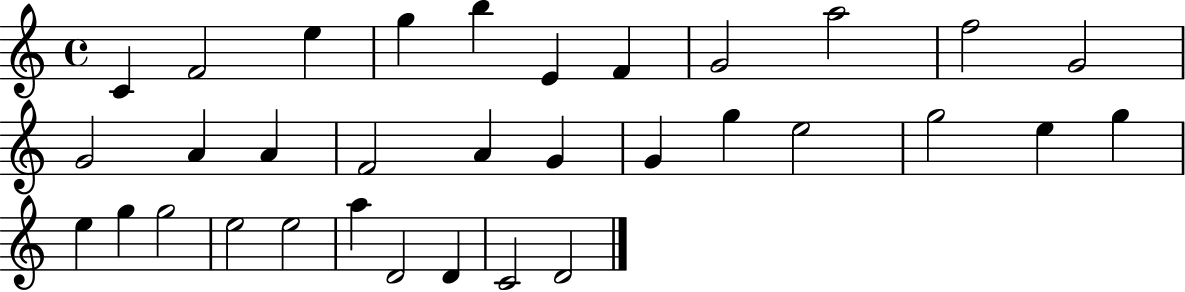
{
  \clef treble
  \time 4/4
  \defaultTimeSignature
  \key c \major
  c'4 f'2 e''4 | g''4 b''4 e'4 f'4 | g'2 a''2 | f''2 g'2 | \break g'2 a'4 a'4 | f'2 a'4 g'4 | g'4 g''4 e''2 | g''2 e''4 g''4 | \break e''4 g''4 g''2 | e''2 e''2 | a''4 d'2 d'4 | c'2 d'2 | \break \bar "|."
}